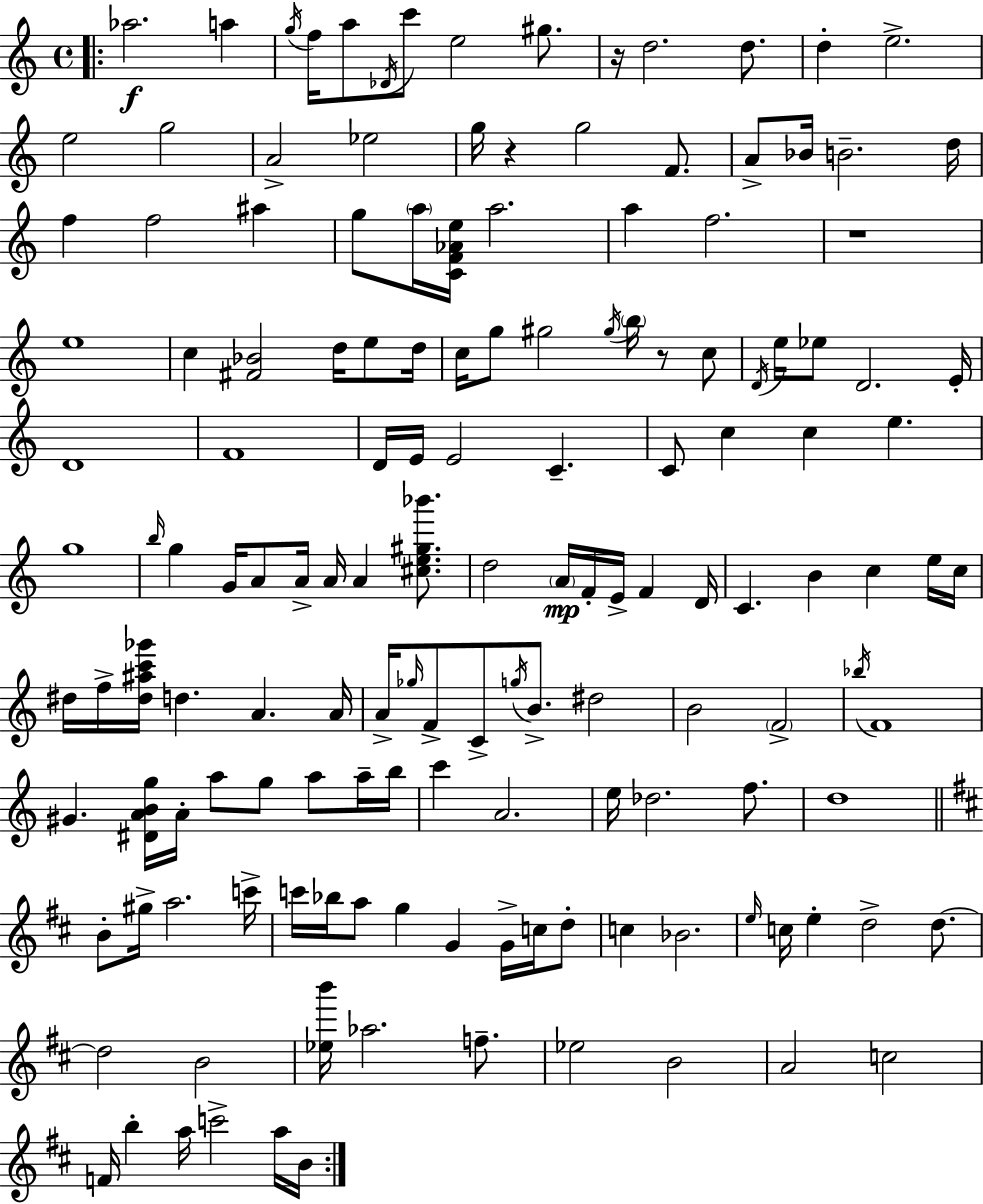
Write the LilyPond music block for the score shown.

{
  \clef treble
  \time 4/4
  \defaultTimeSignature
  \key c \major
  \repeat volta 2 { \bar ".|:" aes''2.\f a''4 | \acciaccatura { g''16 } f''16 a''8 \acciaccatura { des'16 } c'''8 e''2 gis''8. | r16 d''2. d''8. | d''4-. e''2.-> | \break e''2 g''2 | a'2-> ees''2 | g''16 r4 g''2 f'8. | a'8-> bes'16 b'2.-- d''16 | \break f''4 f''2 ais''4 | g''8 \parenthesize a''16 <c' f' aes' e''>16 a''2. | a''4 f''2. | r1 | \break e''1 | c''4 <fis' bes'>2 d''16 e''8 d''16 | c''16 g''8 gis''2 \acciaccatura { gis''16 } \parenthesize b''16 r8 c''8 | \acciaccatura { d'16 } e''16 ees''8 d'2. e'16-. | \break d'1 | f'1 | d'16 e'16 e'2 c'4.-- | c'8 c''4 c''4 e''4. | \break g''1 | \grace { b''16 } g''4 g'16 a'8 a'16-> a'16 a'4 <cis'' e'' gis'' bes'''>8. | d''2 \parenthesize a'16\mp f'16-. e'16-> f'4 d'16 | c'4. b'4 c''4 e''16 c''16 | \break dis''16 f''16-> <dis'' ais'' c''' ges'''>16 d''4. a'4. a'16 | a'16-> \grace { ges''16 } f'8-> c'8-> \acciaccatura { g''16 } b'8.-> dis''2 | b'2 \parenthesize f'2-> | \acciaccatura { bes''16 } f'1 | \break gis'4. <dis' a' b' g''>16 a'16-. a''8 g''8 a''8 a''16-- b''16 | c'''4 a'2. | e''16 des''2. f''8. | d''1 | \break \bar "||" \break \key b \minor b'8-. gis''16-> a''2. c'''16-> | c'''16 bes''16 a''8 g''4 g'4 g'16-> c''16 d''8-. | c''4 bes'2. | \grace { e''16 } c''16 e''4-. d''2-> d''8.~ | \break d''2 b'2 | <ees'' b'''>16 aes''2. f''8.-- | ees''2 b'2 | a'2 c''2 | \break f'16 b''4-. a''16 c'''2-> a''16 b'16 | }
}